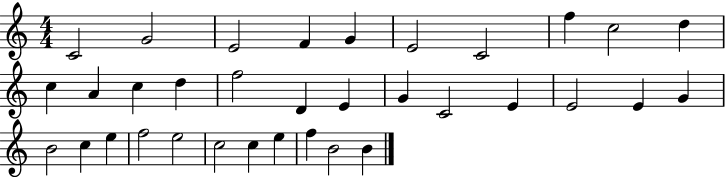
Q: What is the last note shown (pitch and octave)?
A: B4